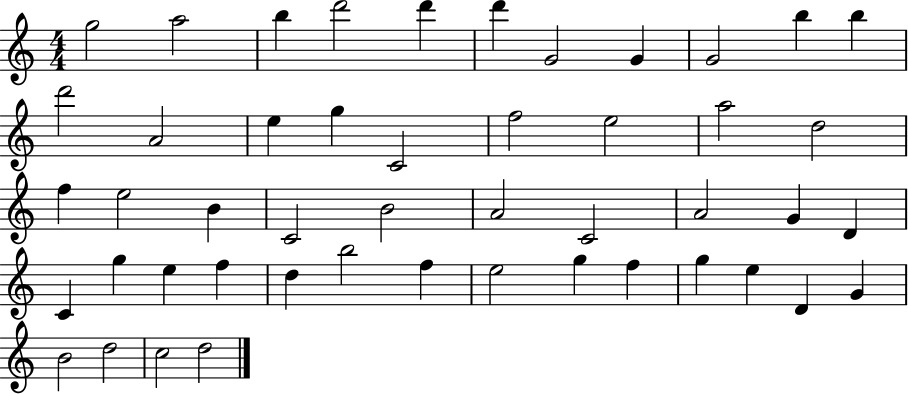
X:1
T:
M:4/4
L:1/8
K:C
g4 a4 | b2 d'4 d'2 | d'2 G4 G2 | G4 b2 b2 |
d'4 A4 | e2 g2 C4 | f4 e4 | a4 d4 |
f2 e4 B2 | C4 B4 | A4 C4 | A4 G2 D2 |
C2 g2 e2 f2 | d2 b4 f2 | e4 g2 f2 | g2 e2 D2 G2 |
B4 d4 | c4 d4 |]